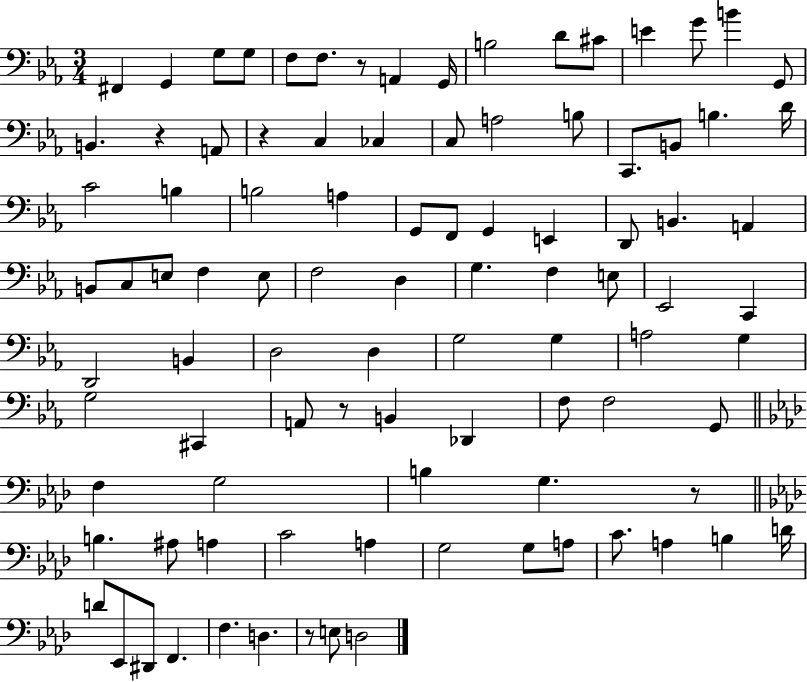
{
  \clef bass
  \numericTimeSignature
  \time 3/4
  \key ees \major
  fis,4 g,4 g8 g8 | f8 f8. r8 a,4 g,16 | b2 d'8 cis'8 | e'4 g'8 b'4 g,8 | \break b,4. r4 a,8 | r4 c4 ces4 | c8 a2 b8 | c,8. b,8 b4. d'16 | \break c'2 b4 | b2 a4 | g,8 f,8 g,4 e,4 | d,8 b,4. a,4 | \break b,8 c8 e8 f4 e8 | f2 d4 | g4. f4 e8 | ees,2 c,4 | \break d,2 b,4 | d2 d4 | g2 g4 | a2 g4 | \break g2 cis,4 | a,8 r8 b,4 des,4 | f8 f2 g,8 | \bar "||" \break \key f \minor f4 g2 | b4 g4. r8 | \bar "||" \break \key f \minor b4. ais8 a4 | c'2 a4 | g2 g8 a8 | c'8. a4 b4 d'16 | \break d'8 ees,8 dis,8 f,4. | f4. d4. | r8 e8 d2 | \bar "|."
}